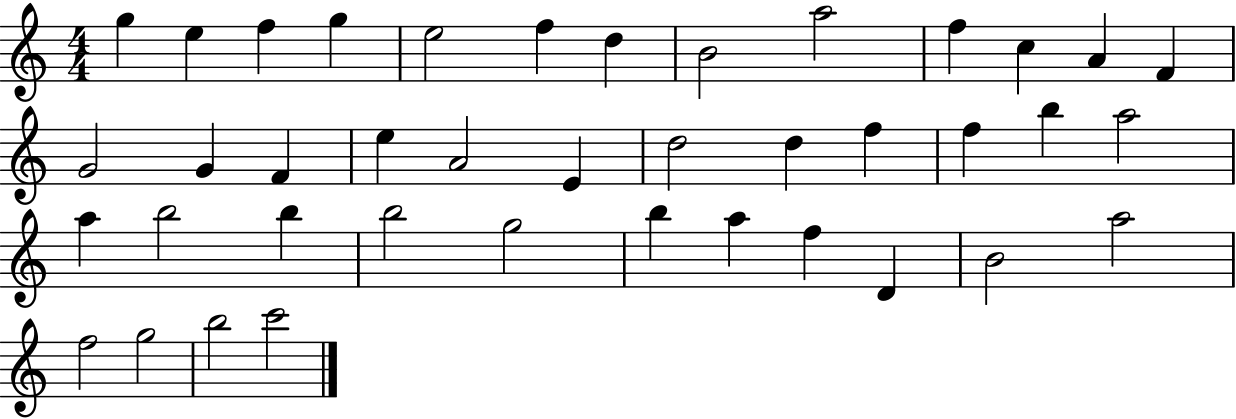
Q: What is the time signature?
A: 4/4